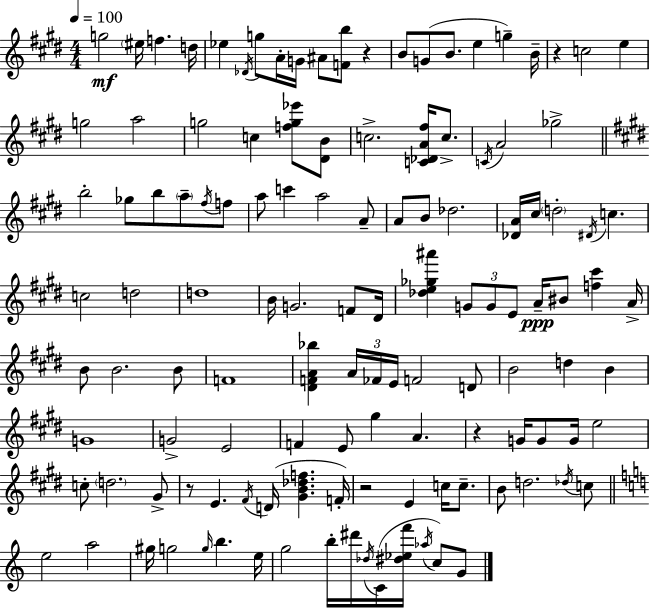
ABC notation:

X:1
T:
M:4/4
L:1/8
Q:1/4=100
K:E
!mf!=g4 ^e/2 =f3 =d/2 | _e2 {/_D/2} =g .A/2 =G/2 ^A [=Fb] z2 | B (=G B3/2 e2 !tenuto!=g2) !tenuto!B/2 | z2 =c4 e2 |
=g4 a4 | =g4 =c2 [=f=g_e'] [DB] | !accent!=c6 [=C_DAf]/2 !accent!=c3/2 | {/=C/2} A4 !accent!_g4 ||
K:E
.b4 _g b !tenuto!a {/f/2} =f | a =c'2 a4 !tenuto!A | A B _d6 | [_DA]/2 c/2 .=d4 {/^D/2} =c3 |
=c4 =d4 | =d8 | B/2 =G6 =F D/2 | [_de_g^a']2 (3=G =G E !ppp!!tenuto!=A/2 ^B [=fc']2 !accent!=A/2 |
B B6 B | =F8 | [D=FA_b]2 (3A/2 _F/2 E/2 =F4 =D | B4 =d2 B2 |
=G8 | !accent!=G4 E4 | =F2 E g2 A3 | z2 =G/2 =G =G/2 e4 |
.=c =d6 !accent!G | z E3 {/F/2} (=D/2 [GB_d=f]3 .=F/2) | z4 E2 =c/2 !tenuto!=c3/2 | B =d6 {/_d/2} =c ||
K:Am
e4 a4 | ^g/2 =g4 {=g/2} b3 e/2 | g4 .b/2 ^d'/2 {/_d/2} (C/2 [^d_ef']/2 {/_a/2} c) G |]